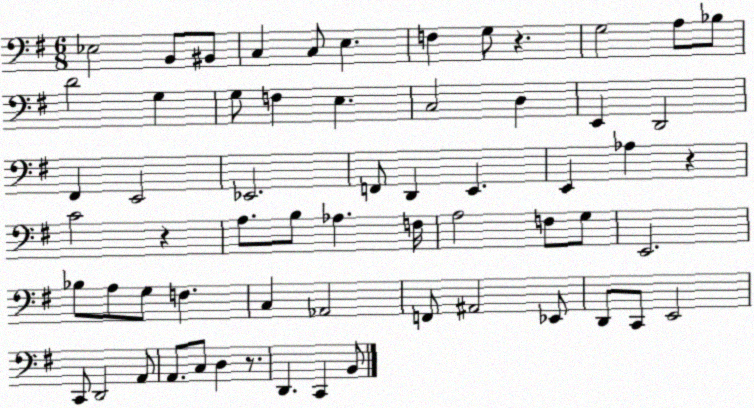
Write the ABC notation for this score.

X:1
T:
M:6/8
L:1/8
K:G clef=bass
_E,4 B,, ^B,, | C,2 C, E,3 | =F,2 G, z3 | G,4 A, _B, |
D4 G,2 | G, =F,2 E,3 | C,4 D,2 | E,,2 D,,4 |
F,,2 E,,4 | _E,,6 | =F,, D,,2 E,,3 | E,,2 _A,2 z2 |
C4 z2 | A,3/2 B, _A,3 =F,/2 | A,4 =F, G, | E,,6 |
_B, A, G, =F,3 | C,2 _A,,4 | =F,, ^A,,4 _E,, | D,, C,, E,,4 |
C,, D,,4 A,, | A,,3/2 C, D,2 z3/2 | D,,3 C,,2 B,, |]